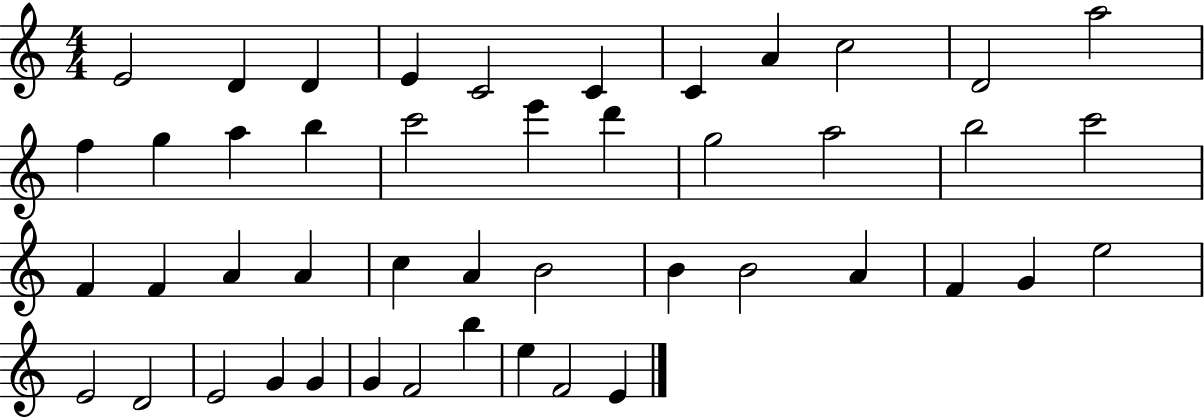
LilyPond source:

{
  \clef treble
  \numericTimeSignature
  \time 4/4
  \key c \major
  e'2 d'4 d'4 | e'4 c'2 c'4 | c'4 a'4 c''2 | d'2 a''2 | \break f''4 g''4 a''4 b''4 | c'''2 e'''4 d'''4 | g''2 a''2 | b''2 c'''2 | \break f'4 f'4 a'4 a'4 | c''4 a'4 b'2 | b'4 b'2 a'4 | f'4 g'4 e''2 | \break e'2 d'2 | e'2 g'4 g'4 | g'4 f'2 b''4 | e''4 f'2 e'4 | \break \bar "|."
}